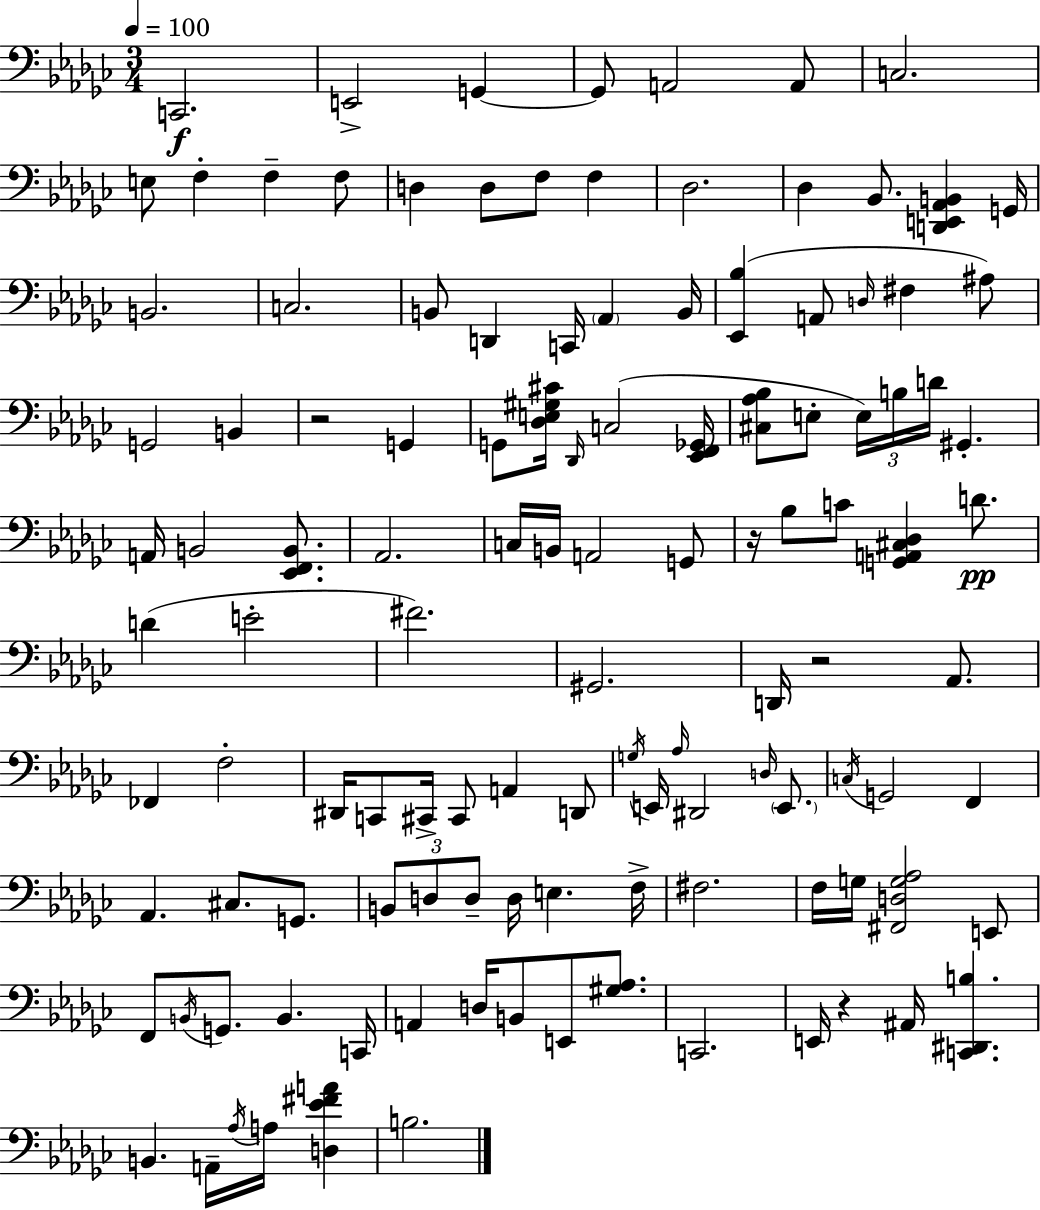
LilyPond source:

{
  \clef bass
  \numericTimeSignature
  \time 3/4
  \key ees \minor
  \tempo 4 = 100
  c,2.\f | e,2-> g,4~ | g,8 a,2 a,8 | c2. | \break e8 f4-. f4-- f8 | d4 d8 f8 f4 | des2. | des4 bes,8. <d, e, aes, b,>4 g,16 | \break b,2. | c2. | b,8 d,4 c,16 \parenthesize aes,4 b,16 | <ees, bes>4( a,8 \grace { d16 } fis4 ais8) | \break g,2 b,4 | r2 g,4 | g,8 <des e gis cis'>16 \grace { des,16 } c2( <ees, f, ges,>16 | <cis aes bes>8 e8-. \tuplet 3/2 { e16) b16 d'16 } gis,4.-. | \break a,16 b,2 <ees, f, b,>8. | aes,2. | c16 b,16 a,2 g,8 | r16 bes8 c'8 <g, a, cis des>4 d'8.\pp | \break d'4( e'2-. | fis'2.) | gis,2. | d,16 r2 aes,8. | \break fes,4 f2-. | dis,16 c,8 cis,16-> cis,8 a,4 d,8 | \acciaccatura { g16 } e,16 \grace { aes16 } dis,2 \grace { d16 } \parenthesize e,8. | \acciaccatura { c16 } g,2 f,4 | \break aes,4. cis8. g,8. | \tuplet 3/2 { b,8 d8 d8-- } d16 e4. f16-> | fis2. | f16 g16 <fis, d g aes>2 e,8 | \break f,8 \acciaccatura { b,16 } g,8. b,4. c,16 | a,4 d16 b,8 e,8 <gis aes>8. | c,2. | e,16 r4 ais,16 <c, dis, b>4. | \break b,4. a,16-- \acciaccatura { aes16 } a16 <d ees' fis' a'>4 | b2. | \bar "|."
}